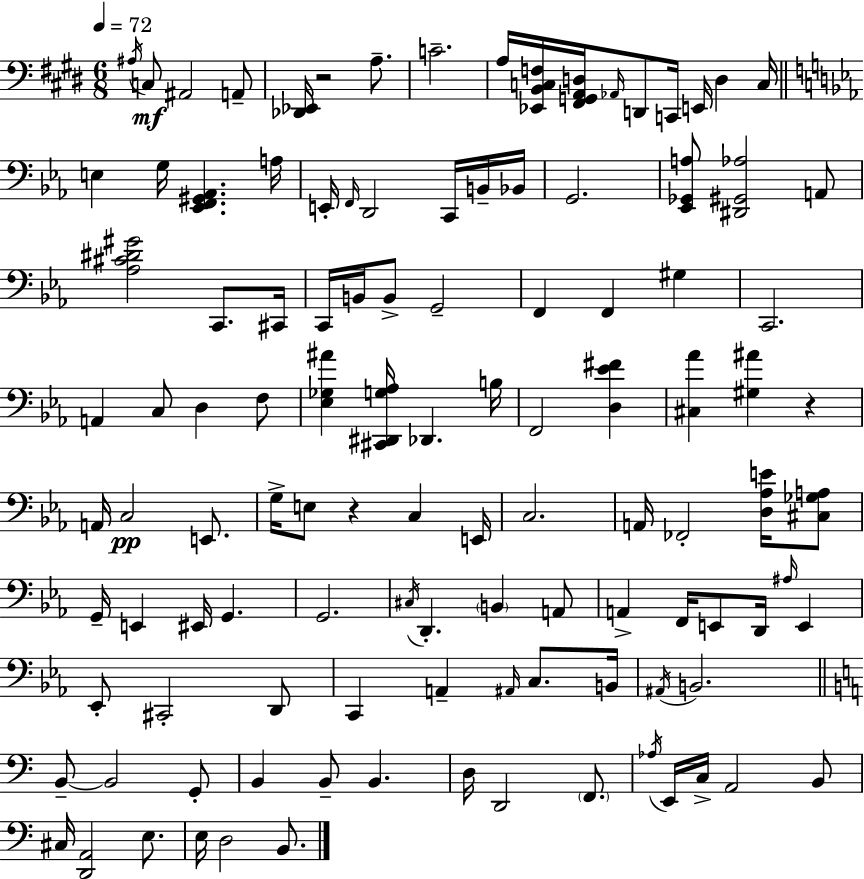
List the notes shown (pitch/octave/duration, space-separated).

{A#3/s} C3/e A#2/h A2/e [Db2,Eb2]/s R/h A3/e. C4/h. A3/s [Eb2,B2,C3,F3]/s [F#2,G2,A2,D3]/s {Ab2/s} D2/e C2/s E2/s D3/q C3/s E3/q G3/s [Eb2,F2,G#2,Ab2]/q. A3/s E2/s {F2/s} D2/h C2/s B2/s Bb2/s G2/h. [Eb2,Gb2,A3]/e [D#2,G#2,Ab3]/h A2/e [Ab3,C#4,D#4,G#4]/h C2/e. C#2/s C2/s B2/s B2/e G2/h F2/q F2/q G#3/q C2/h. A2/q C3/e D3/q F3/e [Eb3,Gb3,A#4]/q [C#2,D#2,G3,Ab3]/s Db2/q. B3/s F2/h [D3,Eb4,F#4]/q [C#3,Ab4]/q [G#3,A#4]/q R/q A2/s C3/h E2/e. G3/s E3/e R/q C3/q E2/s C3/h. A2/s Fb2/h [D3,Ab3,E4]/s [C#3,Gb3,A3]/e G2/s E2/q E#2/s G2/q. G2/h. {C#3/s} D2/q. B2/q A2/e A2/q F2/s E2/e D2/s {A#3/s} E2/q Eb2/e C#2/h D2/e C2/q A2/q {A#2/s} C3/e. B2/s {A#2/s} B2/h. B2/e B2/h G2/e B2/q B2/e B2/q. D3/s D2/h F2/e. {Ab3/s} E2/s C3/s A2/h B2/e C#3/s [D2,A2]/h E3/e. E3/s D3/h B2/e.